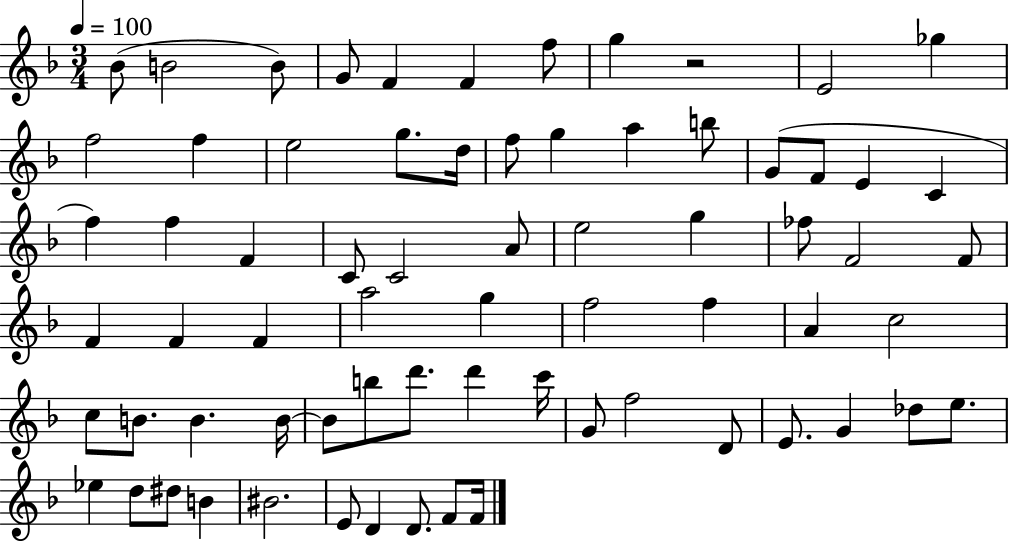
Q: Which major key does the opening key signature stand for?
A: F major